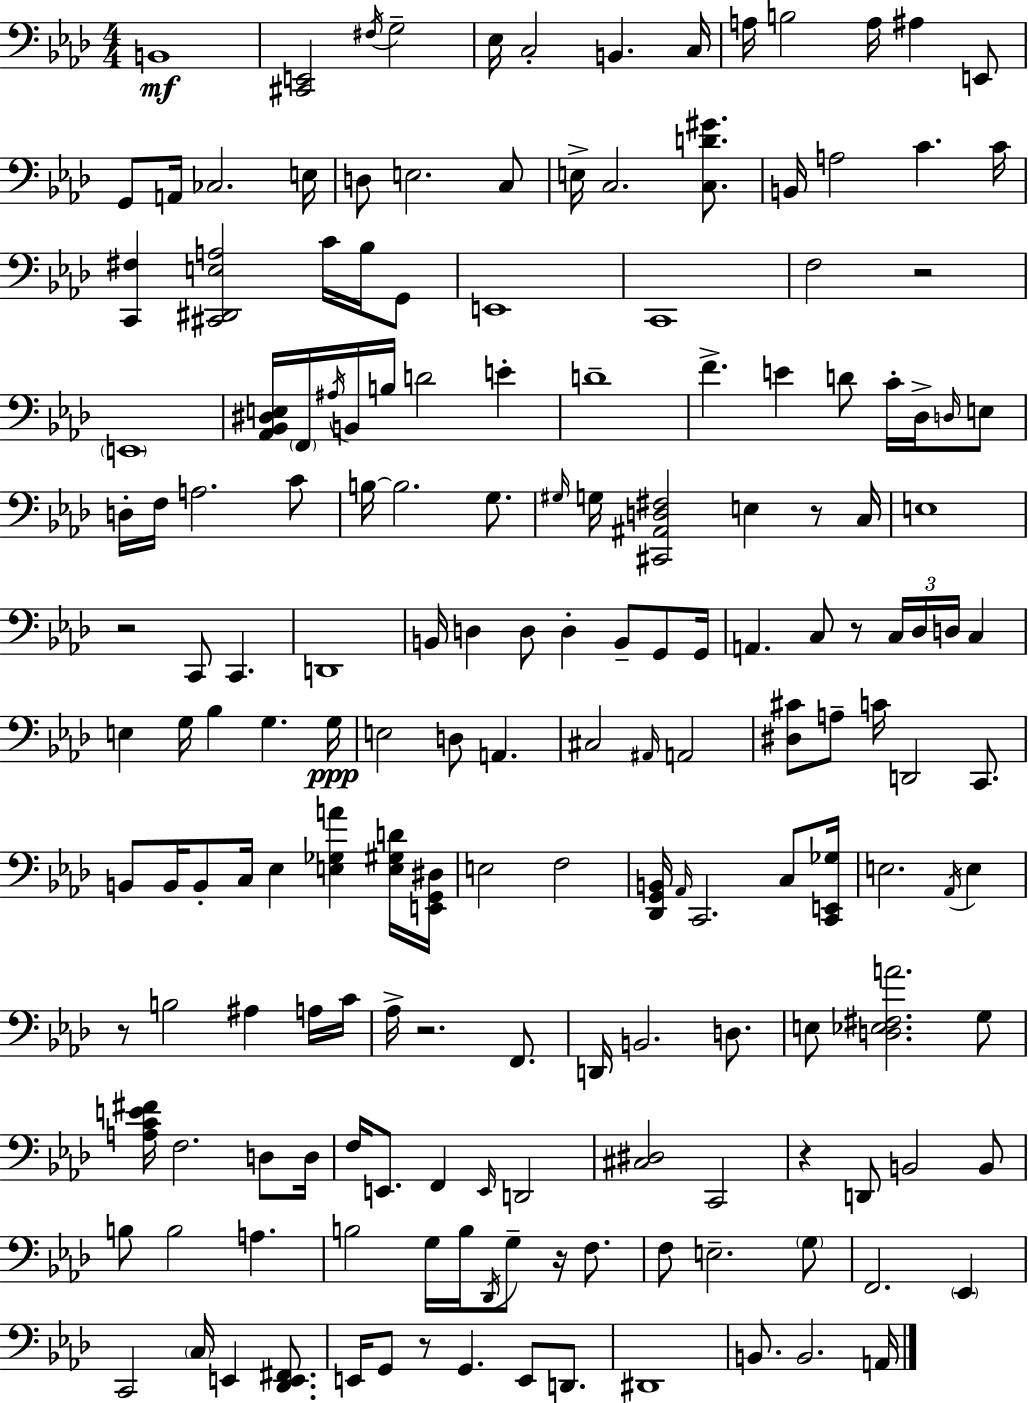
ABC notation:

X:1
T:
M:4/4
L:1/8
K:Fm clef=bass
!mf!=B,,8 | [^C,,=E,,]4 {/^F,/2} !tenuto!G,4 | E,/2 .C,4 =B,,3 C,/2 | =A,/2 =B,4 =A,/2 ^A,2 =E,, |
G,, =A,,/2 _C,6 =E,/2 | =D, =E,6 C, | !accent!=E,/2 C,6 [C,=D^G]3/2 | =B,,/2 =A,4 C3 C/2 |
[C,,^F,]2 [^C,,^D,,=E,=A,]4 =C/2 B,/2 G,, | =E,,8 | C,,8 | F,4 z4 |
=E,,8 | [A,,B,,^D,=E,]/2 F,,/2 {/^A,/2} =B,,/2 =B,/2 =D4 .=E2 | !tenuto!=D8 | !accent!F3 =E2 =D .C/2 !accent!_D,/2 {=D,/2} =E, |
.=D,/2 F,/2 =A,6 C | =B,/2- =B,6 G,3/2 | {^G,/2} =G,/2 [^C,,^A,,=D,^F,]4 =E,2 z =C,/2 | =E,8 |
z4 C,, C,,3 | =D,,8 | =B,,/2 =D,2 =D, .=D,2 !tenuto!=B,, G,, G,,/2 | =A,,3 C, z (3C,/2 D,/2 =D,/2 C,2 |
=E,2 G,/2 B,2 G,3 !ppp!G,/2 | =E,4 =D, =A,,3 | ^C,4 {^A,,/2} =A,,4 | [^D,^C] !tenuto!=A, =C/2 =D,,4 =C,,3/2 |
=B,, =B,,/2 .=B,, C,/2 E,2 [=E,_G,=A]2 [=E,^G,=D]/2 [=E,,=G,,^D,]/2 | =E,4 F,4 | [D,,G,,=B,,]/2 {A,,/2} C,,6 C, [C,,=E,,_G,]/2 | =E,6 {/A,,/2} =E,2 |
z =B,4 ^A,2 =A,/2 C/2 | !accent!A,/2 z6 F,,3/2 | =D,,/2 =B,,6 =D,3/2 | =E, [=D,_E,^F,=A]6 G, |
[=A,C=E^F]/2 =F,6 =D, =D,/2 | F,/2 =E,,3/2 F,,2 {=E,,/2} =D,,4 | [^C,^D,]4 =C,,4 | z2 =D,, =B,,4 =B,, |
=B, =B,4 =A,3 | =B,4 G,/2 =B,/2 {/D,,/2} !tenuto!G, z/2 F,3/2 | F, !tenuto!=E,6 G, | F,,6 E,,2 |
C,,4 C,/2 =E,,2 [D,,=E,,^F,,]3/2 | =E,,/2 G,, z G,,3 =E,, =D,,3/2 | ^D,,8 | =B,,3/2 =B,,6 =A,,/2 |]